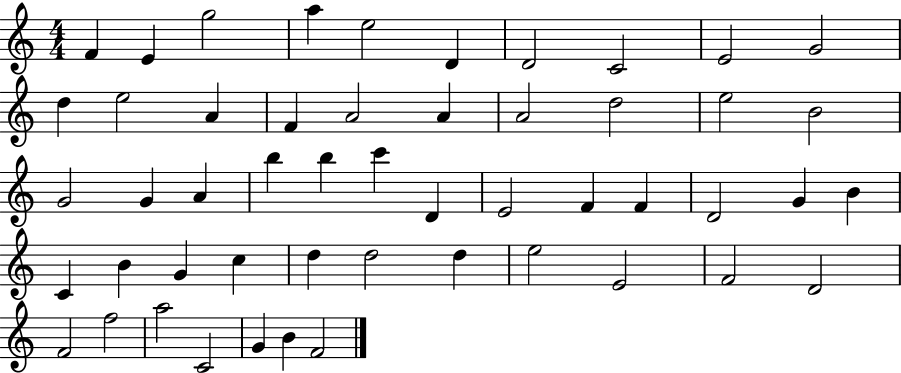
F4/q E4/q G5/h A5/q E5/h D4/q D4/h C4/h E4/h G4/h D5/q E5/h A4/q F4/q A4/h A4/q A4/h D5/h E5/h B4/h G4/h G4/q A4/q B5/q B5/q C6/q D4/q E4/h F4/q F4/q D4/h G4/q B4/q C4/q B4/q G4/q C5/q D5/q D5/h D5/q E5/h E4/h F4/h D4/h F4/h F5/h A5/h C4/h G4/q B4/q F4/h